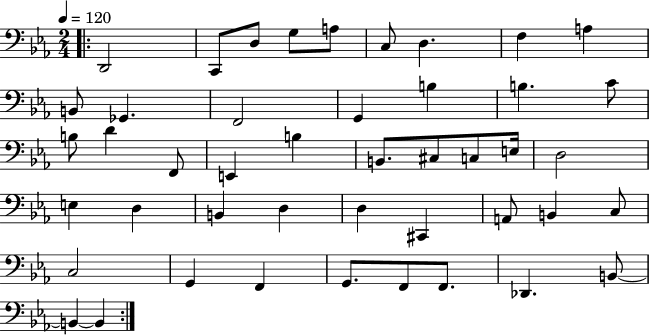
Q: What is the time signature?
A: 2/4